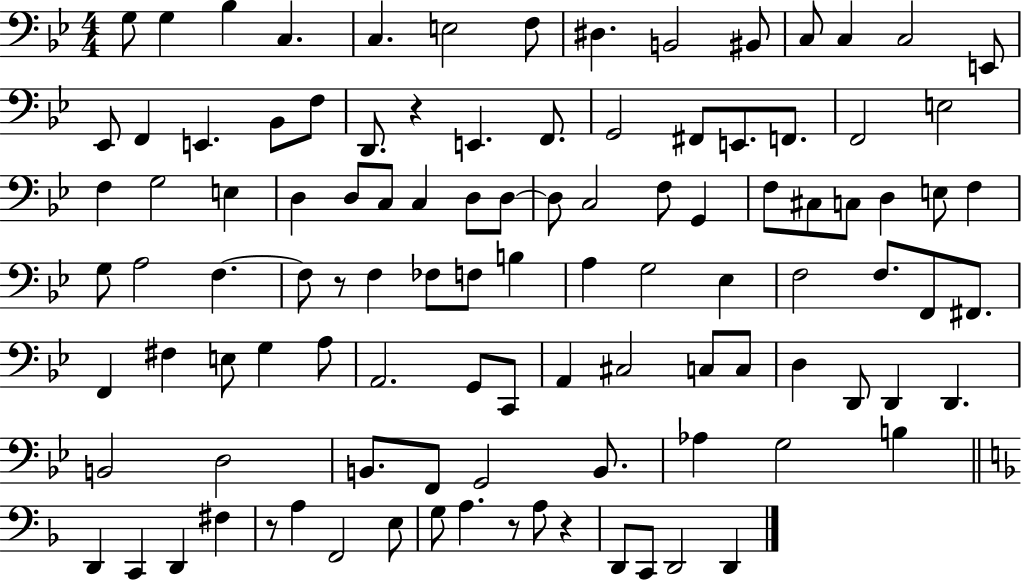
{
  \clef bass
  \numericTimeSignature
  \time 4/4
  \key bes \major
  g8 g4 bes4 c4. | c4. e2 f8 | dis4. b,2 bis,8 | c8 c4 c2 e,8 | \break ees,8 f,4 e,4. bes,8 f8 | d,8. r4 e,4. f,8. | g,2 fis,8 e,8. f,8. | f,2 e2 | \break f4 g2 e4 | d4 d8 c8 c4 d8 d8~ | d8 c2 f8 g,4 | f8 cis8 c8 d4 e8 f4 | \break g8 a2 f4.~ | f8 r8 f4 fes8 f8 b4 | a4 g2 ees4 | f2 f8. f,8 fis,8. | \break f,4 fis4 e8 g4 a8 | a,2. g,8 c,8 | a,4 cis2 c8 c8 | d4 d,8 d,4 d,4. | \break b,2 d2 | b,8. f,8 g,2 b,8. | aes4 g2 b4 | \bar "||" \break \key f \major d,4 c,4 d,4 fis4 | r8 a4 f,2 e8 | g8 a4. r8 a8 r4 | d,8 c,8 d,2 d,4 | \break \bar "|."
}